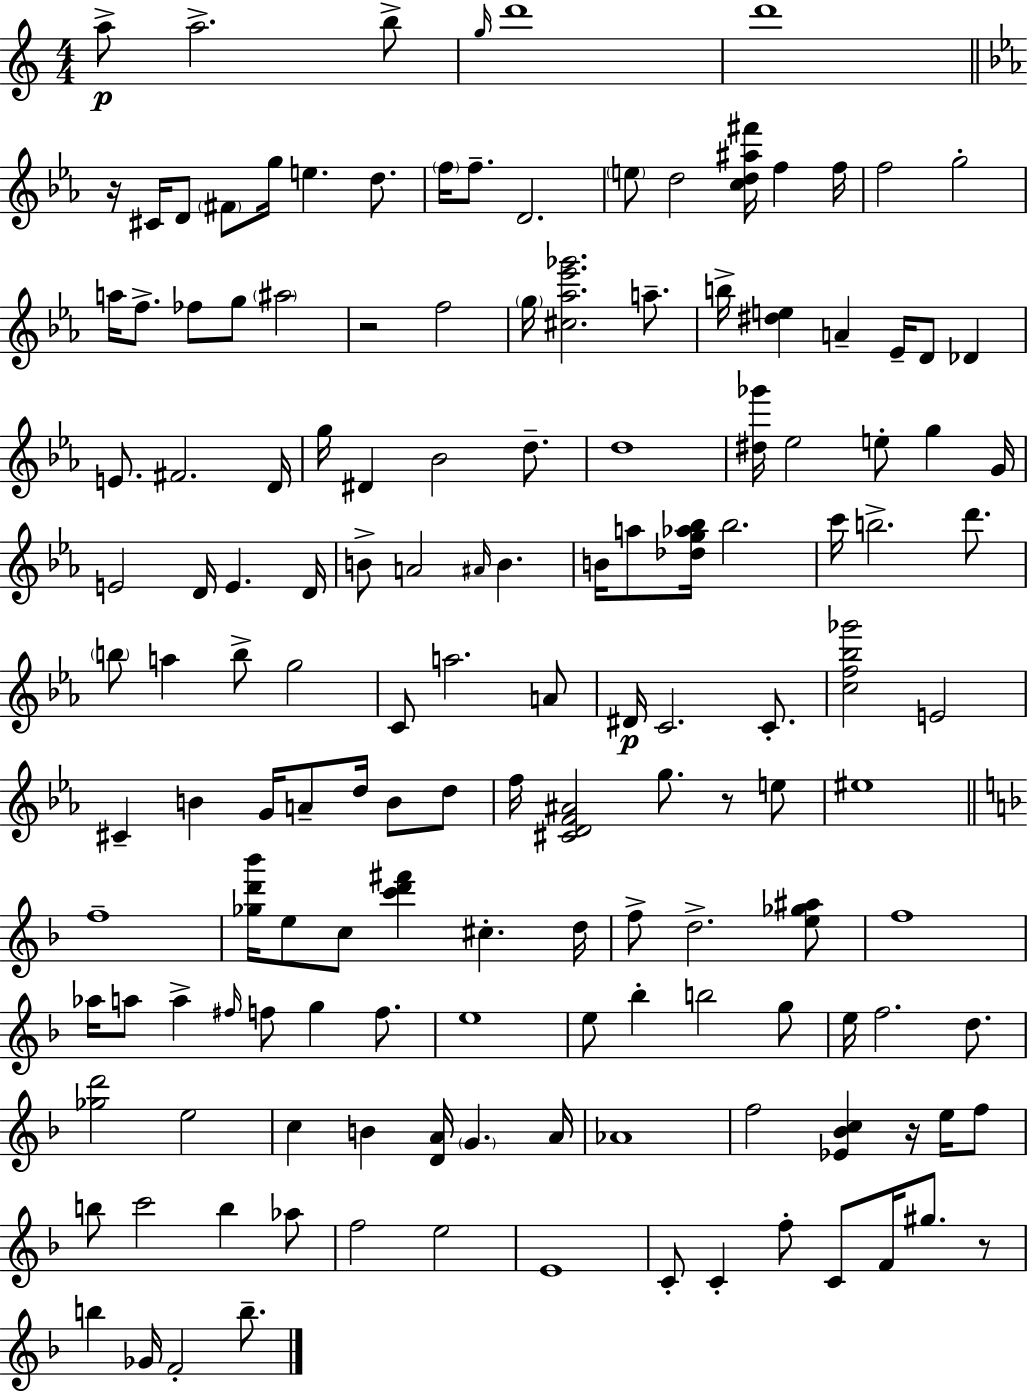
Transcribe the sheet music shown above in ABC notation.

X:1
T:
M:4/4
L:1/8
K:C
!p!!accent!a !accent!a6 !accent!b | {g/2} d'8 | d'8 ||
K:Eb
z/2 ^C/2 D ^F g/2 =e3 d3/2 | f/2 !tenuto!f3/2 D6 | =e d4 [cd^a^f']/2 =f2 =f/2 | f4 .g4 |
=a/2 !accent!f3/2 _f g ^a4 | z4 f4 | g/2 [^cae'_g']6 !tenuto!=a3/2 | !accent!=b/2 [^d=e]2 !tenuto!=A2 !tenuto!_E/2 =D _D2 |
=E3/2 ^F6 D/2 | g/2 ^D2 B4 !tenuto!=d3/2 | d8 | [^d_g']/2 e4 .=e =g2 =G/2 |
=E4 D/2 =E3 D/2 | !accent!=B =A4 {^A/2} =B3 | =B/2 =a [_dg_a_b]/2 _b6 | c'/2 !accent!=b6 d'3/2 |
=b =a2 !accent!=b g4 | C =a6 =A | !p!^D/2 C6 .C3/2 | [cfb_g']4 =E4 |
!tenuto!^C2 =B2 G/2 !tenuto!=A d/2 =B d | f/2 [^CDF^A]4 g3/2 z =e | ^e8 ||
K:Dm
!tenuto!f8 | [_gd'b']/2 e c [c'd'^f']2 .^c3 d/2 | !accent!f !accent!d6 [e_g^a] | f8 |
_a/2 =a !accent!=a2 {^f/2} =f g2 =f3/2 | e8 | e .b2 =b4 g | e/2 f6 d3/2 |
[_gd']4 e4 | c2 =B2 [DA]/2 G3 A/2 | _A8 | f4 [_EBc]2 z/2 =e/2 f |
=b c'4 =b2 _a | f4 e4 | E8 | .C .C2 .f C F/2 ^g3/2 z |
=b2 _G/2 .F4 !tenuto!=b3/2 |]